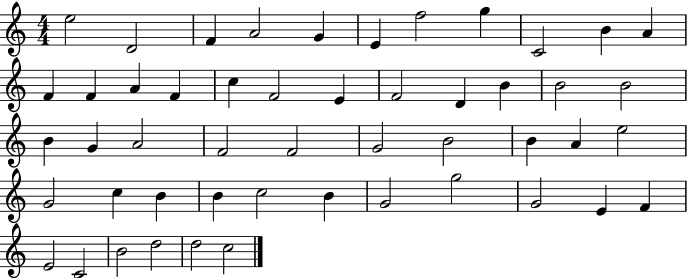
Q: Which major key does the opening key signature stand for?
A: C major